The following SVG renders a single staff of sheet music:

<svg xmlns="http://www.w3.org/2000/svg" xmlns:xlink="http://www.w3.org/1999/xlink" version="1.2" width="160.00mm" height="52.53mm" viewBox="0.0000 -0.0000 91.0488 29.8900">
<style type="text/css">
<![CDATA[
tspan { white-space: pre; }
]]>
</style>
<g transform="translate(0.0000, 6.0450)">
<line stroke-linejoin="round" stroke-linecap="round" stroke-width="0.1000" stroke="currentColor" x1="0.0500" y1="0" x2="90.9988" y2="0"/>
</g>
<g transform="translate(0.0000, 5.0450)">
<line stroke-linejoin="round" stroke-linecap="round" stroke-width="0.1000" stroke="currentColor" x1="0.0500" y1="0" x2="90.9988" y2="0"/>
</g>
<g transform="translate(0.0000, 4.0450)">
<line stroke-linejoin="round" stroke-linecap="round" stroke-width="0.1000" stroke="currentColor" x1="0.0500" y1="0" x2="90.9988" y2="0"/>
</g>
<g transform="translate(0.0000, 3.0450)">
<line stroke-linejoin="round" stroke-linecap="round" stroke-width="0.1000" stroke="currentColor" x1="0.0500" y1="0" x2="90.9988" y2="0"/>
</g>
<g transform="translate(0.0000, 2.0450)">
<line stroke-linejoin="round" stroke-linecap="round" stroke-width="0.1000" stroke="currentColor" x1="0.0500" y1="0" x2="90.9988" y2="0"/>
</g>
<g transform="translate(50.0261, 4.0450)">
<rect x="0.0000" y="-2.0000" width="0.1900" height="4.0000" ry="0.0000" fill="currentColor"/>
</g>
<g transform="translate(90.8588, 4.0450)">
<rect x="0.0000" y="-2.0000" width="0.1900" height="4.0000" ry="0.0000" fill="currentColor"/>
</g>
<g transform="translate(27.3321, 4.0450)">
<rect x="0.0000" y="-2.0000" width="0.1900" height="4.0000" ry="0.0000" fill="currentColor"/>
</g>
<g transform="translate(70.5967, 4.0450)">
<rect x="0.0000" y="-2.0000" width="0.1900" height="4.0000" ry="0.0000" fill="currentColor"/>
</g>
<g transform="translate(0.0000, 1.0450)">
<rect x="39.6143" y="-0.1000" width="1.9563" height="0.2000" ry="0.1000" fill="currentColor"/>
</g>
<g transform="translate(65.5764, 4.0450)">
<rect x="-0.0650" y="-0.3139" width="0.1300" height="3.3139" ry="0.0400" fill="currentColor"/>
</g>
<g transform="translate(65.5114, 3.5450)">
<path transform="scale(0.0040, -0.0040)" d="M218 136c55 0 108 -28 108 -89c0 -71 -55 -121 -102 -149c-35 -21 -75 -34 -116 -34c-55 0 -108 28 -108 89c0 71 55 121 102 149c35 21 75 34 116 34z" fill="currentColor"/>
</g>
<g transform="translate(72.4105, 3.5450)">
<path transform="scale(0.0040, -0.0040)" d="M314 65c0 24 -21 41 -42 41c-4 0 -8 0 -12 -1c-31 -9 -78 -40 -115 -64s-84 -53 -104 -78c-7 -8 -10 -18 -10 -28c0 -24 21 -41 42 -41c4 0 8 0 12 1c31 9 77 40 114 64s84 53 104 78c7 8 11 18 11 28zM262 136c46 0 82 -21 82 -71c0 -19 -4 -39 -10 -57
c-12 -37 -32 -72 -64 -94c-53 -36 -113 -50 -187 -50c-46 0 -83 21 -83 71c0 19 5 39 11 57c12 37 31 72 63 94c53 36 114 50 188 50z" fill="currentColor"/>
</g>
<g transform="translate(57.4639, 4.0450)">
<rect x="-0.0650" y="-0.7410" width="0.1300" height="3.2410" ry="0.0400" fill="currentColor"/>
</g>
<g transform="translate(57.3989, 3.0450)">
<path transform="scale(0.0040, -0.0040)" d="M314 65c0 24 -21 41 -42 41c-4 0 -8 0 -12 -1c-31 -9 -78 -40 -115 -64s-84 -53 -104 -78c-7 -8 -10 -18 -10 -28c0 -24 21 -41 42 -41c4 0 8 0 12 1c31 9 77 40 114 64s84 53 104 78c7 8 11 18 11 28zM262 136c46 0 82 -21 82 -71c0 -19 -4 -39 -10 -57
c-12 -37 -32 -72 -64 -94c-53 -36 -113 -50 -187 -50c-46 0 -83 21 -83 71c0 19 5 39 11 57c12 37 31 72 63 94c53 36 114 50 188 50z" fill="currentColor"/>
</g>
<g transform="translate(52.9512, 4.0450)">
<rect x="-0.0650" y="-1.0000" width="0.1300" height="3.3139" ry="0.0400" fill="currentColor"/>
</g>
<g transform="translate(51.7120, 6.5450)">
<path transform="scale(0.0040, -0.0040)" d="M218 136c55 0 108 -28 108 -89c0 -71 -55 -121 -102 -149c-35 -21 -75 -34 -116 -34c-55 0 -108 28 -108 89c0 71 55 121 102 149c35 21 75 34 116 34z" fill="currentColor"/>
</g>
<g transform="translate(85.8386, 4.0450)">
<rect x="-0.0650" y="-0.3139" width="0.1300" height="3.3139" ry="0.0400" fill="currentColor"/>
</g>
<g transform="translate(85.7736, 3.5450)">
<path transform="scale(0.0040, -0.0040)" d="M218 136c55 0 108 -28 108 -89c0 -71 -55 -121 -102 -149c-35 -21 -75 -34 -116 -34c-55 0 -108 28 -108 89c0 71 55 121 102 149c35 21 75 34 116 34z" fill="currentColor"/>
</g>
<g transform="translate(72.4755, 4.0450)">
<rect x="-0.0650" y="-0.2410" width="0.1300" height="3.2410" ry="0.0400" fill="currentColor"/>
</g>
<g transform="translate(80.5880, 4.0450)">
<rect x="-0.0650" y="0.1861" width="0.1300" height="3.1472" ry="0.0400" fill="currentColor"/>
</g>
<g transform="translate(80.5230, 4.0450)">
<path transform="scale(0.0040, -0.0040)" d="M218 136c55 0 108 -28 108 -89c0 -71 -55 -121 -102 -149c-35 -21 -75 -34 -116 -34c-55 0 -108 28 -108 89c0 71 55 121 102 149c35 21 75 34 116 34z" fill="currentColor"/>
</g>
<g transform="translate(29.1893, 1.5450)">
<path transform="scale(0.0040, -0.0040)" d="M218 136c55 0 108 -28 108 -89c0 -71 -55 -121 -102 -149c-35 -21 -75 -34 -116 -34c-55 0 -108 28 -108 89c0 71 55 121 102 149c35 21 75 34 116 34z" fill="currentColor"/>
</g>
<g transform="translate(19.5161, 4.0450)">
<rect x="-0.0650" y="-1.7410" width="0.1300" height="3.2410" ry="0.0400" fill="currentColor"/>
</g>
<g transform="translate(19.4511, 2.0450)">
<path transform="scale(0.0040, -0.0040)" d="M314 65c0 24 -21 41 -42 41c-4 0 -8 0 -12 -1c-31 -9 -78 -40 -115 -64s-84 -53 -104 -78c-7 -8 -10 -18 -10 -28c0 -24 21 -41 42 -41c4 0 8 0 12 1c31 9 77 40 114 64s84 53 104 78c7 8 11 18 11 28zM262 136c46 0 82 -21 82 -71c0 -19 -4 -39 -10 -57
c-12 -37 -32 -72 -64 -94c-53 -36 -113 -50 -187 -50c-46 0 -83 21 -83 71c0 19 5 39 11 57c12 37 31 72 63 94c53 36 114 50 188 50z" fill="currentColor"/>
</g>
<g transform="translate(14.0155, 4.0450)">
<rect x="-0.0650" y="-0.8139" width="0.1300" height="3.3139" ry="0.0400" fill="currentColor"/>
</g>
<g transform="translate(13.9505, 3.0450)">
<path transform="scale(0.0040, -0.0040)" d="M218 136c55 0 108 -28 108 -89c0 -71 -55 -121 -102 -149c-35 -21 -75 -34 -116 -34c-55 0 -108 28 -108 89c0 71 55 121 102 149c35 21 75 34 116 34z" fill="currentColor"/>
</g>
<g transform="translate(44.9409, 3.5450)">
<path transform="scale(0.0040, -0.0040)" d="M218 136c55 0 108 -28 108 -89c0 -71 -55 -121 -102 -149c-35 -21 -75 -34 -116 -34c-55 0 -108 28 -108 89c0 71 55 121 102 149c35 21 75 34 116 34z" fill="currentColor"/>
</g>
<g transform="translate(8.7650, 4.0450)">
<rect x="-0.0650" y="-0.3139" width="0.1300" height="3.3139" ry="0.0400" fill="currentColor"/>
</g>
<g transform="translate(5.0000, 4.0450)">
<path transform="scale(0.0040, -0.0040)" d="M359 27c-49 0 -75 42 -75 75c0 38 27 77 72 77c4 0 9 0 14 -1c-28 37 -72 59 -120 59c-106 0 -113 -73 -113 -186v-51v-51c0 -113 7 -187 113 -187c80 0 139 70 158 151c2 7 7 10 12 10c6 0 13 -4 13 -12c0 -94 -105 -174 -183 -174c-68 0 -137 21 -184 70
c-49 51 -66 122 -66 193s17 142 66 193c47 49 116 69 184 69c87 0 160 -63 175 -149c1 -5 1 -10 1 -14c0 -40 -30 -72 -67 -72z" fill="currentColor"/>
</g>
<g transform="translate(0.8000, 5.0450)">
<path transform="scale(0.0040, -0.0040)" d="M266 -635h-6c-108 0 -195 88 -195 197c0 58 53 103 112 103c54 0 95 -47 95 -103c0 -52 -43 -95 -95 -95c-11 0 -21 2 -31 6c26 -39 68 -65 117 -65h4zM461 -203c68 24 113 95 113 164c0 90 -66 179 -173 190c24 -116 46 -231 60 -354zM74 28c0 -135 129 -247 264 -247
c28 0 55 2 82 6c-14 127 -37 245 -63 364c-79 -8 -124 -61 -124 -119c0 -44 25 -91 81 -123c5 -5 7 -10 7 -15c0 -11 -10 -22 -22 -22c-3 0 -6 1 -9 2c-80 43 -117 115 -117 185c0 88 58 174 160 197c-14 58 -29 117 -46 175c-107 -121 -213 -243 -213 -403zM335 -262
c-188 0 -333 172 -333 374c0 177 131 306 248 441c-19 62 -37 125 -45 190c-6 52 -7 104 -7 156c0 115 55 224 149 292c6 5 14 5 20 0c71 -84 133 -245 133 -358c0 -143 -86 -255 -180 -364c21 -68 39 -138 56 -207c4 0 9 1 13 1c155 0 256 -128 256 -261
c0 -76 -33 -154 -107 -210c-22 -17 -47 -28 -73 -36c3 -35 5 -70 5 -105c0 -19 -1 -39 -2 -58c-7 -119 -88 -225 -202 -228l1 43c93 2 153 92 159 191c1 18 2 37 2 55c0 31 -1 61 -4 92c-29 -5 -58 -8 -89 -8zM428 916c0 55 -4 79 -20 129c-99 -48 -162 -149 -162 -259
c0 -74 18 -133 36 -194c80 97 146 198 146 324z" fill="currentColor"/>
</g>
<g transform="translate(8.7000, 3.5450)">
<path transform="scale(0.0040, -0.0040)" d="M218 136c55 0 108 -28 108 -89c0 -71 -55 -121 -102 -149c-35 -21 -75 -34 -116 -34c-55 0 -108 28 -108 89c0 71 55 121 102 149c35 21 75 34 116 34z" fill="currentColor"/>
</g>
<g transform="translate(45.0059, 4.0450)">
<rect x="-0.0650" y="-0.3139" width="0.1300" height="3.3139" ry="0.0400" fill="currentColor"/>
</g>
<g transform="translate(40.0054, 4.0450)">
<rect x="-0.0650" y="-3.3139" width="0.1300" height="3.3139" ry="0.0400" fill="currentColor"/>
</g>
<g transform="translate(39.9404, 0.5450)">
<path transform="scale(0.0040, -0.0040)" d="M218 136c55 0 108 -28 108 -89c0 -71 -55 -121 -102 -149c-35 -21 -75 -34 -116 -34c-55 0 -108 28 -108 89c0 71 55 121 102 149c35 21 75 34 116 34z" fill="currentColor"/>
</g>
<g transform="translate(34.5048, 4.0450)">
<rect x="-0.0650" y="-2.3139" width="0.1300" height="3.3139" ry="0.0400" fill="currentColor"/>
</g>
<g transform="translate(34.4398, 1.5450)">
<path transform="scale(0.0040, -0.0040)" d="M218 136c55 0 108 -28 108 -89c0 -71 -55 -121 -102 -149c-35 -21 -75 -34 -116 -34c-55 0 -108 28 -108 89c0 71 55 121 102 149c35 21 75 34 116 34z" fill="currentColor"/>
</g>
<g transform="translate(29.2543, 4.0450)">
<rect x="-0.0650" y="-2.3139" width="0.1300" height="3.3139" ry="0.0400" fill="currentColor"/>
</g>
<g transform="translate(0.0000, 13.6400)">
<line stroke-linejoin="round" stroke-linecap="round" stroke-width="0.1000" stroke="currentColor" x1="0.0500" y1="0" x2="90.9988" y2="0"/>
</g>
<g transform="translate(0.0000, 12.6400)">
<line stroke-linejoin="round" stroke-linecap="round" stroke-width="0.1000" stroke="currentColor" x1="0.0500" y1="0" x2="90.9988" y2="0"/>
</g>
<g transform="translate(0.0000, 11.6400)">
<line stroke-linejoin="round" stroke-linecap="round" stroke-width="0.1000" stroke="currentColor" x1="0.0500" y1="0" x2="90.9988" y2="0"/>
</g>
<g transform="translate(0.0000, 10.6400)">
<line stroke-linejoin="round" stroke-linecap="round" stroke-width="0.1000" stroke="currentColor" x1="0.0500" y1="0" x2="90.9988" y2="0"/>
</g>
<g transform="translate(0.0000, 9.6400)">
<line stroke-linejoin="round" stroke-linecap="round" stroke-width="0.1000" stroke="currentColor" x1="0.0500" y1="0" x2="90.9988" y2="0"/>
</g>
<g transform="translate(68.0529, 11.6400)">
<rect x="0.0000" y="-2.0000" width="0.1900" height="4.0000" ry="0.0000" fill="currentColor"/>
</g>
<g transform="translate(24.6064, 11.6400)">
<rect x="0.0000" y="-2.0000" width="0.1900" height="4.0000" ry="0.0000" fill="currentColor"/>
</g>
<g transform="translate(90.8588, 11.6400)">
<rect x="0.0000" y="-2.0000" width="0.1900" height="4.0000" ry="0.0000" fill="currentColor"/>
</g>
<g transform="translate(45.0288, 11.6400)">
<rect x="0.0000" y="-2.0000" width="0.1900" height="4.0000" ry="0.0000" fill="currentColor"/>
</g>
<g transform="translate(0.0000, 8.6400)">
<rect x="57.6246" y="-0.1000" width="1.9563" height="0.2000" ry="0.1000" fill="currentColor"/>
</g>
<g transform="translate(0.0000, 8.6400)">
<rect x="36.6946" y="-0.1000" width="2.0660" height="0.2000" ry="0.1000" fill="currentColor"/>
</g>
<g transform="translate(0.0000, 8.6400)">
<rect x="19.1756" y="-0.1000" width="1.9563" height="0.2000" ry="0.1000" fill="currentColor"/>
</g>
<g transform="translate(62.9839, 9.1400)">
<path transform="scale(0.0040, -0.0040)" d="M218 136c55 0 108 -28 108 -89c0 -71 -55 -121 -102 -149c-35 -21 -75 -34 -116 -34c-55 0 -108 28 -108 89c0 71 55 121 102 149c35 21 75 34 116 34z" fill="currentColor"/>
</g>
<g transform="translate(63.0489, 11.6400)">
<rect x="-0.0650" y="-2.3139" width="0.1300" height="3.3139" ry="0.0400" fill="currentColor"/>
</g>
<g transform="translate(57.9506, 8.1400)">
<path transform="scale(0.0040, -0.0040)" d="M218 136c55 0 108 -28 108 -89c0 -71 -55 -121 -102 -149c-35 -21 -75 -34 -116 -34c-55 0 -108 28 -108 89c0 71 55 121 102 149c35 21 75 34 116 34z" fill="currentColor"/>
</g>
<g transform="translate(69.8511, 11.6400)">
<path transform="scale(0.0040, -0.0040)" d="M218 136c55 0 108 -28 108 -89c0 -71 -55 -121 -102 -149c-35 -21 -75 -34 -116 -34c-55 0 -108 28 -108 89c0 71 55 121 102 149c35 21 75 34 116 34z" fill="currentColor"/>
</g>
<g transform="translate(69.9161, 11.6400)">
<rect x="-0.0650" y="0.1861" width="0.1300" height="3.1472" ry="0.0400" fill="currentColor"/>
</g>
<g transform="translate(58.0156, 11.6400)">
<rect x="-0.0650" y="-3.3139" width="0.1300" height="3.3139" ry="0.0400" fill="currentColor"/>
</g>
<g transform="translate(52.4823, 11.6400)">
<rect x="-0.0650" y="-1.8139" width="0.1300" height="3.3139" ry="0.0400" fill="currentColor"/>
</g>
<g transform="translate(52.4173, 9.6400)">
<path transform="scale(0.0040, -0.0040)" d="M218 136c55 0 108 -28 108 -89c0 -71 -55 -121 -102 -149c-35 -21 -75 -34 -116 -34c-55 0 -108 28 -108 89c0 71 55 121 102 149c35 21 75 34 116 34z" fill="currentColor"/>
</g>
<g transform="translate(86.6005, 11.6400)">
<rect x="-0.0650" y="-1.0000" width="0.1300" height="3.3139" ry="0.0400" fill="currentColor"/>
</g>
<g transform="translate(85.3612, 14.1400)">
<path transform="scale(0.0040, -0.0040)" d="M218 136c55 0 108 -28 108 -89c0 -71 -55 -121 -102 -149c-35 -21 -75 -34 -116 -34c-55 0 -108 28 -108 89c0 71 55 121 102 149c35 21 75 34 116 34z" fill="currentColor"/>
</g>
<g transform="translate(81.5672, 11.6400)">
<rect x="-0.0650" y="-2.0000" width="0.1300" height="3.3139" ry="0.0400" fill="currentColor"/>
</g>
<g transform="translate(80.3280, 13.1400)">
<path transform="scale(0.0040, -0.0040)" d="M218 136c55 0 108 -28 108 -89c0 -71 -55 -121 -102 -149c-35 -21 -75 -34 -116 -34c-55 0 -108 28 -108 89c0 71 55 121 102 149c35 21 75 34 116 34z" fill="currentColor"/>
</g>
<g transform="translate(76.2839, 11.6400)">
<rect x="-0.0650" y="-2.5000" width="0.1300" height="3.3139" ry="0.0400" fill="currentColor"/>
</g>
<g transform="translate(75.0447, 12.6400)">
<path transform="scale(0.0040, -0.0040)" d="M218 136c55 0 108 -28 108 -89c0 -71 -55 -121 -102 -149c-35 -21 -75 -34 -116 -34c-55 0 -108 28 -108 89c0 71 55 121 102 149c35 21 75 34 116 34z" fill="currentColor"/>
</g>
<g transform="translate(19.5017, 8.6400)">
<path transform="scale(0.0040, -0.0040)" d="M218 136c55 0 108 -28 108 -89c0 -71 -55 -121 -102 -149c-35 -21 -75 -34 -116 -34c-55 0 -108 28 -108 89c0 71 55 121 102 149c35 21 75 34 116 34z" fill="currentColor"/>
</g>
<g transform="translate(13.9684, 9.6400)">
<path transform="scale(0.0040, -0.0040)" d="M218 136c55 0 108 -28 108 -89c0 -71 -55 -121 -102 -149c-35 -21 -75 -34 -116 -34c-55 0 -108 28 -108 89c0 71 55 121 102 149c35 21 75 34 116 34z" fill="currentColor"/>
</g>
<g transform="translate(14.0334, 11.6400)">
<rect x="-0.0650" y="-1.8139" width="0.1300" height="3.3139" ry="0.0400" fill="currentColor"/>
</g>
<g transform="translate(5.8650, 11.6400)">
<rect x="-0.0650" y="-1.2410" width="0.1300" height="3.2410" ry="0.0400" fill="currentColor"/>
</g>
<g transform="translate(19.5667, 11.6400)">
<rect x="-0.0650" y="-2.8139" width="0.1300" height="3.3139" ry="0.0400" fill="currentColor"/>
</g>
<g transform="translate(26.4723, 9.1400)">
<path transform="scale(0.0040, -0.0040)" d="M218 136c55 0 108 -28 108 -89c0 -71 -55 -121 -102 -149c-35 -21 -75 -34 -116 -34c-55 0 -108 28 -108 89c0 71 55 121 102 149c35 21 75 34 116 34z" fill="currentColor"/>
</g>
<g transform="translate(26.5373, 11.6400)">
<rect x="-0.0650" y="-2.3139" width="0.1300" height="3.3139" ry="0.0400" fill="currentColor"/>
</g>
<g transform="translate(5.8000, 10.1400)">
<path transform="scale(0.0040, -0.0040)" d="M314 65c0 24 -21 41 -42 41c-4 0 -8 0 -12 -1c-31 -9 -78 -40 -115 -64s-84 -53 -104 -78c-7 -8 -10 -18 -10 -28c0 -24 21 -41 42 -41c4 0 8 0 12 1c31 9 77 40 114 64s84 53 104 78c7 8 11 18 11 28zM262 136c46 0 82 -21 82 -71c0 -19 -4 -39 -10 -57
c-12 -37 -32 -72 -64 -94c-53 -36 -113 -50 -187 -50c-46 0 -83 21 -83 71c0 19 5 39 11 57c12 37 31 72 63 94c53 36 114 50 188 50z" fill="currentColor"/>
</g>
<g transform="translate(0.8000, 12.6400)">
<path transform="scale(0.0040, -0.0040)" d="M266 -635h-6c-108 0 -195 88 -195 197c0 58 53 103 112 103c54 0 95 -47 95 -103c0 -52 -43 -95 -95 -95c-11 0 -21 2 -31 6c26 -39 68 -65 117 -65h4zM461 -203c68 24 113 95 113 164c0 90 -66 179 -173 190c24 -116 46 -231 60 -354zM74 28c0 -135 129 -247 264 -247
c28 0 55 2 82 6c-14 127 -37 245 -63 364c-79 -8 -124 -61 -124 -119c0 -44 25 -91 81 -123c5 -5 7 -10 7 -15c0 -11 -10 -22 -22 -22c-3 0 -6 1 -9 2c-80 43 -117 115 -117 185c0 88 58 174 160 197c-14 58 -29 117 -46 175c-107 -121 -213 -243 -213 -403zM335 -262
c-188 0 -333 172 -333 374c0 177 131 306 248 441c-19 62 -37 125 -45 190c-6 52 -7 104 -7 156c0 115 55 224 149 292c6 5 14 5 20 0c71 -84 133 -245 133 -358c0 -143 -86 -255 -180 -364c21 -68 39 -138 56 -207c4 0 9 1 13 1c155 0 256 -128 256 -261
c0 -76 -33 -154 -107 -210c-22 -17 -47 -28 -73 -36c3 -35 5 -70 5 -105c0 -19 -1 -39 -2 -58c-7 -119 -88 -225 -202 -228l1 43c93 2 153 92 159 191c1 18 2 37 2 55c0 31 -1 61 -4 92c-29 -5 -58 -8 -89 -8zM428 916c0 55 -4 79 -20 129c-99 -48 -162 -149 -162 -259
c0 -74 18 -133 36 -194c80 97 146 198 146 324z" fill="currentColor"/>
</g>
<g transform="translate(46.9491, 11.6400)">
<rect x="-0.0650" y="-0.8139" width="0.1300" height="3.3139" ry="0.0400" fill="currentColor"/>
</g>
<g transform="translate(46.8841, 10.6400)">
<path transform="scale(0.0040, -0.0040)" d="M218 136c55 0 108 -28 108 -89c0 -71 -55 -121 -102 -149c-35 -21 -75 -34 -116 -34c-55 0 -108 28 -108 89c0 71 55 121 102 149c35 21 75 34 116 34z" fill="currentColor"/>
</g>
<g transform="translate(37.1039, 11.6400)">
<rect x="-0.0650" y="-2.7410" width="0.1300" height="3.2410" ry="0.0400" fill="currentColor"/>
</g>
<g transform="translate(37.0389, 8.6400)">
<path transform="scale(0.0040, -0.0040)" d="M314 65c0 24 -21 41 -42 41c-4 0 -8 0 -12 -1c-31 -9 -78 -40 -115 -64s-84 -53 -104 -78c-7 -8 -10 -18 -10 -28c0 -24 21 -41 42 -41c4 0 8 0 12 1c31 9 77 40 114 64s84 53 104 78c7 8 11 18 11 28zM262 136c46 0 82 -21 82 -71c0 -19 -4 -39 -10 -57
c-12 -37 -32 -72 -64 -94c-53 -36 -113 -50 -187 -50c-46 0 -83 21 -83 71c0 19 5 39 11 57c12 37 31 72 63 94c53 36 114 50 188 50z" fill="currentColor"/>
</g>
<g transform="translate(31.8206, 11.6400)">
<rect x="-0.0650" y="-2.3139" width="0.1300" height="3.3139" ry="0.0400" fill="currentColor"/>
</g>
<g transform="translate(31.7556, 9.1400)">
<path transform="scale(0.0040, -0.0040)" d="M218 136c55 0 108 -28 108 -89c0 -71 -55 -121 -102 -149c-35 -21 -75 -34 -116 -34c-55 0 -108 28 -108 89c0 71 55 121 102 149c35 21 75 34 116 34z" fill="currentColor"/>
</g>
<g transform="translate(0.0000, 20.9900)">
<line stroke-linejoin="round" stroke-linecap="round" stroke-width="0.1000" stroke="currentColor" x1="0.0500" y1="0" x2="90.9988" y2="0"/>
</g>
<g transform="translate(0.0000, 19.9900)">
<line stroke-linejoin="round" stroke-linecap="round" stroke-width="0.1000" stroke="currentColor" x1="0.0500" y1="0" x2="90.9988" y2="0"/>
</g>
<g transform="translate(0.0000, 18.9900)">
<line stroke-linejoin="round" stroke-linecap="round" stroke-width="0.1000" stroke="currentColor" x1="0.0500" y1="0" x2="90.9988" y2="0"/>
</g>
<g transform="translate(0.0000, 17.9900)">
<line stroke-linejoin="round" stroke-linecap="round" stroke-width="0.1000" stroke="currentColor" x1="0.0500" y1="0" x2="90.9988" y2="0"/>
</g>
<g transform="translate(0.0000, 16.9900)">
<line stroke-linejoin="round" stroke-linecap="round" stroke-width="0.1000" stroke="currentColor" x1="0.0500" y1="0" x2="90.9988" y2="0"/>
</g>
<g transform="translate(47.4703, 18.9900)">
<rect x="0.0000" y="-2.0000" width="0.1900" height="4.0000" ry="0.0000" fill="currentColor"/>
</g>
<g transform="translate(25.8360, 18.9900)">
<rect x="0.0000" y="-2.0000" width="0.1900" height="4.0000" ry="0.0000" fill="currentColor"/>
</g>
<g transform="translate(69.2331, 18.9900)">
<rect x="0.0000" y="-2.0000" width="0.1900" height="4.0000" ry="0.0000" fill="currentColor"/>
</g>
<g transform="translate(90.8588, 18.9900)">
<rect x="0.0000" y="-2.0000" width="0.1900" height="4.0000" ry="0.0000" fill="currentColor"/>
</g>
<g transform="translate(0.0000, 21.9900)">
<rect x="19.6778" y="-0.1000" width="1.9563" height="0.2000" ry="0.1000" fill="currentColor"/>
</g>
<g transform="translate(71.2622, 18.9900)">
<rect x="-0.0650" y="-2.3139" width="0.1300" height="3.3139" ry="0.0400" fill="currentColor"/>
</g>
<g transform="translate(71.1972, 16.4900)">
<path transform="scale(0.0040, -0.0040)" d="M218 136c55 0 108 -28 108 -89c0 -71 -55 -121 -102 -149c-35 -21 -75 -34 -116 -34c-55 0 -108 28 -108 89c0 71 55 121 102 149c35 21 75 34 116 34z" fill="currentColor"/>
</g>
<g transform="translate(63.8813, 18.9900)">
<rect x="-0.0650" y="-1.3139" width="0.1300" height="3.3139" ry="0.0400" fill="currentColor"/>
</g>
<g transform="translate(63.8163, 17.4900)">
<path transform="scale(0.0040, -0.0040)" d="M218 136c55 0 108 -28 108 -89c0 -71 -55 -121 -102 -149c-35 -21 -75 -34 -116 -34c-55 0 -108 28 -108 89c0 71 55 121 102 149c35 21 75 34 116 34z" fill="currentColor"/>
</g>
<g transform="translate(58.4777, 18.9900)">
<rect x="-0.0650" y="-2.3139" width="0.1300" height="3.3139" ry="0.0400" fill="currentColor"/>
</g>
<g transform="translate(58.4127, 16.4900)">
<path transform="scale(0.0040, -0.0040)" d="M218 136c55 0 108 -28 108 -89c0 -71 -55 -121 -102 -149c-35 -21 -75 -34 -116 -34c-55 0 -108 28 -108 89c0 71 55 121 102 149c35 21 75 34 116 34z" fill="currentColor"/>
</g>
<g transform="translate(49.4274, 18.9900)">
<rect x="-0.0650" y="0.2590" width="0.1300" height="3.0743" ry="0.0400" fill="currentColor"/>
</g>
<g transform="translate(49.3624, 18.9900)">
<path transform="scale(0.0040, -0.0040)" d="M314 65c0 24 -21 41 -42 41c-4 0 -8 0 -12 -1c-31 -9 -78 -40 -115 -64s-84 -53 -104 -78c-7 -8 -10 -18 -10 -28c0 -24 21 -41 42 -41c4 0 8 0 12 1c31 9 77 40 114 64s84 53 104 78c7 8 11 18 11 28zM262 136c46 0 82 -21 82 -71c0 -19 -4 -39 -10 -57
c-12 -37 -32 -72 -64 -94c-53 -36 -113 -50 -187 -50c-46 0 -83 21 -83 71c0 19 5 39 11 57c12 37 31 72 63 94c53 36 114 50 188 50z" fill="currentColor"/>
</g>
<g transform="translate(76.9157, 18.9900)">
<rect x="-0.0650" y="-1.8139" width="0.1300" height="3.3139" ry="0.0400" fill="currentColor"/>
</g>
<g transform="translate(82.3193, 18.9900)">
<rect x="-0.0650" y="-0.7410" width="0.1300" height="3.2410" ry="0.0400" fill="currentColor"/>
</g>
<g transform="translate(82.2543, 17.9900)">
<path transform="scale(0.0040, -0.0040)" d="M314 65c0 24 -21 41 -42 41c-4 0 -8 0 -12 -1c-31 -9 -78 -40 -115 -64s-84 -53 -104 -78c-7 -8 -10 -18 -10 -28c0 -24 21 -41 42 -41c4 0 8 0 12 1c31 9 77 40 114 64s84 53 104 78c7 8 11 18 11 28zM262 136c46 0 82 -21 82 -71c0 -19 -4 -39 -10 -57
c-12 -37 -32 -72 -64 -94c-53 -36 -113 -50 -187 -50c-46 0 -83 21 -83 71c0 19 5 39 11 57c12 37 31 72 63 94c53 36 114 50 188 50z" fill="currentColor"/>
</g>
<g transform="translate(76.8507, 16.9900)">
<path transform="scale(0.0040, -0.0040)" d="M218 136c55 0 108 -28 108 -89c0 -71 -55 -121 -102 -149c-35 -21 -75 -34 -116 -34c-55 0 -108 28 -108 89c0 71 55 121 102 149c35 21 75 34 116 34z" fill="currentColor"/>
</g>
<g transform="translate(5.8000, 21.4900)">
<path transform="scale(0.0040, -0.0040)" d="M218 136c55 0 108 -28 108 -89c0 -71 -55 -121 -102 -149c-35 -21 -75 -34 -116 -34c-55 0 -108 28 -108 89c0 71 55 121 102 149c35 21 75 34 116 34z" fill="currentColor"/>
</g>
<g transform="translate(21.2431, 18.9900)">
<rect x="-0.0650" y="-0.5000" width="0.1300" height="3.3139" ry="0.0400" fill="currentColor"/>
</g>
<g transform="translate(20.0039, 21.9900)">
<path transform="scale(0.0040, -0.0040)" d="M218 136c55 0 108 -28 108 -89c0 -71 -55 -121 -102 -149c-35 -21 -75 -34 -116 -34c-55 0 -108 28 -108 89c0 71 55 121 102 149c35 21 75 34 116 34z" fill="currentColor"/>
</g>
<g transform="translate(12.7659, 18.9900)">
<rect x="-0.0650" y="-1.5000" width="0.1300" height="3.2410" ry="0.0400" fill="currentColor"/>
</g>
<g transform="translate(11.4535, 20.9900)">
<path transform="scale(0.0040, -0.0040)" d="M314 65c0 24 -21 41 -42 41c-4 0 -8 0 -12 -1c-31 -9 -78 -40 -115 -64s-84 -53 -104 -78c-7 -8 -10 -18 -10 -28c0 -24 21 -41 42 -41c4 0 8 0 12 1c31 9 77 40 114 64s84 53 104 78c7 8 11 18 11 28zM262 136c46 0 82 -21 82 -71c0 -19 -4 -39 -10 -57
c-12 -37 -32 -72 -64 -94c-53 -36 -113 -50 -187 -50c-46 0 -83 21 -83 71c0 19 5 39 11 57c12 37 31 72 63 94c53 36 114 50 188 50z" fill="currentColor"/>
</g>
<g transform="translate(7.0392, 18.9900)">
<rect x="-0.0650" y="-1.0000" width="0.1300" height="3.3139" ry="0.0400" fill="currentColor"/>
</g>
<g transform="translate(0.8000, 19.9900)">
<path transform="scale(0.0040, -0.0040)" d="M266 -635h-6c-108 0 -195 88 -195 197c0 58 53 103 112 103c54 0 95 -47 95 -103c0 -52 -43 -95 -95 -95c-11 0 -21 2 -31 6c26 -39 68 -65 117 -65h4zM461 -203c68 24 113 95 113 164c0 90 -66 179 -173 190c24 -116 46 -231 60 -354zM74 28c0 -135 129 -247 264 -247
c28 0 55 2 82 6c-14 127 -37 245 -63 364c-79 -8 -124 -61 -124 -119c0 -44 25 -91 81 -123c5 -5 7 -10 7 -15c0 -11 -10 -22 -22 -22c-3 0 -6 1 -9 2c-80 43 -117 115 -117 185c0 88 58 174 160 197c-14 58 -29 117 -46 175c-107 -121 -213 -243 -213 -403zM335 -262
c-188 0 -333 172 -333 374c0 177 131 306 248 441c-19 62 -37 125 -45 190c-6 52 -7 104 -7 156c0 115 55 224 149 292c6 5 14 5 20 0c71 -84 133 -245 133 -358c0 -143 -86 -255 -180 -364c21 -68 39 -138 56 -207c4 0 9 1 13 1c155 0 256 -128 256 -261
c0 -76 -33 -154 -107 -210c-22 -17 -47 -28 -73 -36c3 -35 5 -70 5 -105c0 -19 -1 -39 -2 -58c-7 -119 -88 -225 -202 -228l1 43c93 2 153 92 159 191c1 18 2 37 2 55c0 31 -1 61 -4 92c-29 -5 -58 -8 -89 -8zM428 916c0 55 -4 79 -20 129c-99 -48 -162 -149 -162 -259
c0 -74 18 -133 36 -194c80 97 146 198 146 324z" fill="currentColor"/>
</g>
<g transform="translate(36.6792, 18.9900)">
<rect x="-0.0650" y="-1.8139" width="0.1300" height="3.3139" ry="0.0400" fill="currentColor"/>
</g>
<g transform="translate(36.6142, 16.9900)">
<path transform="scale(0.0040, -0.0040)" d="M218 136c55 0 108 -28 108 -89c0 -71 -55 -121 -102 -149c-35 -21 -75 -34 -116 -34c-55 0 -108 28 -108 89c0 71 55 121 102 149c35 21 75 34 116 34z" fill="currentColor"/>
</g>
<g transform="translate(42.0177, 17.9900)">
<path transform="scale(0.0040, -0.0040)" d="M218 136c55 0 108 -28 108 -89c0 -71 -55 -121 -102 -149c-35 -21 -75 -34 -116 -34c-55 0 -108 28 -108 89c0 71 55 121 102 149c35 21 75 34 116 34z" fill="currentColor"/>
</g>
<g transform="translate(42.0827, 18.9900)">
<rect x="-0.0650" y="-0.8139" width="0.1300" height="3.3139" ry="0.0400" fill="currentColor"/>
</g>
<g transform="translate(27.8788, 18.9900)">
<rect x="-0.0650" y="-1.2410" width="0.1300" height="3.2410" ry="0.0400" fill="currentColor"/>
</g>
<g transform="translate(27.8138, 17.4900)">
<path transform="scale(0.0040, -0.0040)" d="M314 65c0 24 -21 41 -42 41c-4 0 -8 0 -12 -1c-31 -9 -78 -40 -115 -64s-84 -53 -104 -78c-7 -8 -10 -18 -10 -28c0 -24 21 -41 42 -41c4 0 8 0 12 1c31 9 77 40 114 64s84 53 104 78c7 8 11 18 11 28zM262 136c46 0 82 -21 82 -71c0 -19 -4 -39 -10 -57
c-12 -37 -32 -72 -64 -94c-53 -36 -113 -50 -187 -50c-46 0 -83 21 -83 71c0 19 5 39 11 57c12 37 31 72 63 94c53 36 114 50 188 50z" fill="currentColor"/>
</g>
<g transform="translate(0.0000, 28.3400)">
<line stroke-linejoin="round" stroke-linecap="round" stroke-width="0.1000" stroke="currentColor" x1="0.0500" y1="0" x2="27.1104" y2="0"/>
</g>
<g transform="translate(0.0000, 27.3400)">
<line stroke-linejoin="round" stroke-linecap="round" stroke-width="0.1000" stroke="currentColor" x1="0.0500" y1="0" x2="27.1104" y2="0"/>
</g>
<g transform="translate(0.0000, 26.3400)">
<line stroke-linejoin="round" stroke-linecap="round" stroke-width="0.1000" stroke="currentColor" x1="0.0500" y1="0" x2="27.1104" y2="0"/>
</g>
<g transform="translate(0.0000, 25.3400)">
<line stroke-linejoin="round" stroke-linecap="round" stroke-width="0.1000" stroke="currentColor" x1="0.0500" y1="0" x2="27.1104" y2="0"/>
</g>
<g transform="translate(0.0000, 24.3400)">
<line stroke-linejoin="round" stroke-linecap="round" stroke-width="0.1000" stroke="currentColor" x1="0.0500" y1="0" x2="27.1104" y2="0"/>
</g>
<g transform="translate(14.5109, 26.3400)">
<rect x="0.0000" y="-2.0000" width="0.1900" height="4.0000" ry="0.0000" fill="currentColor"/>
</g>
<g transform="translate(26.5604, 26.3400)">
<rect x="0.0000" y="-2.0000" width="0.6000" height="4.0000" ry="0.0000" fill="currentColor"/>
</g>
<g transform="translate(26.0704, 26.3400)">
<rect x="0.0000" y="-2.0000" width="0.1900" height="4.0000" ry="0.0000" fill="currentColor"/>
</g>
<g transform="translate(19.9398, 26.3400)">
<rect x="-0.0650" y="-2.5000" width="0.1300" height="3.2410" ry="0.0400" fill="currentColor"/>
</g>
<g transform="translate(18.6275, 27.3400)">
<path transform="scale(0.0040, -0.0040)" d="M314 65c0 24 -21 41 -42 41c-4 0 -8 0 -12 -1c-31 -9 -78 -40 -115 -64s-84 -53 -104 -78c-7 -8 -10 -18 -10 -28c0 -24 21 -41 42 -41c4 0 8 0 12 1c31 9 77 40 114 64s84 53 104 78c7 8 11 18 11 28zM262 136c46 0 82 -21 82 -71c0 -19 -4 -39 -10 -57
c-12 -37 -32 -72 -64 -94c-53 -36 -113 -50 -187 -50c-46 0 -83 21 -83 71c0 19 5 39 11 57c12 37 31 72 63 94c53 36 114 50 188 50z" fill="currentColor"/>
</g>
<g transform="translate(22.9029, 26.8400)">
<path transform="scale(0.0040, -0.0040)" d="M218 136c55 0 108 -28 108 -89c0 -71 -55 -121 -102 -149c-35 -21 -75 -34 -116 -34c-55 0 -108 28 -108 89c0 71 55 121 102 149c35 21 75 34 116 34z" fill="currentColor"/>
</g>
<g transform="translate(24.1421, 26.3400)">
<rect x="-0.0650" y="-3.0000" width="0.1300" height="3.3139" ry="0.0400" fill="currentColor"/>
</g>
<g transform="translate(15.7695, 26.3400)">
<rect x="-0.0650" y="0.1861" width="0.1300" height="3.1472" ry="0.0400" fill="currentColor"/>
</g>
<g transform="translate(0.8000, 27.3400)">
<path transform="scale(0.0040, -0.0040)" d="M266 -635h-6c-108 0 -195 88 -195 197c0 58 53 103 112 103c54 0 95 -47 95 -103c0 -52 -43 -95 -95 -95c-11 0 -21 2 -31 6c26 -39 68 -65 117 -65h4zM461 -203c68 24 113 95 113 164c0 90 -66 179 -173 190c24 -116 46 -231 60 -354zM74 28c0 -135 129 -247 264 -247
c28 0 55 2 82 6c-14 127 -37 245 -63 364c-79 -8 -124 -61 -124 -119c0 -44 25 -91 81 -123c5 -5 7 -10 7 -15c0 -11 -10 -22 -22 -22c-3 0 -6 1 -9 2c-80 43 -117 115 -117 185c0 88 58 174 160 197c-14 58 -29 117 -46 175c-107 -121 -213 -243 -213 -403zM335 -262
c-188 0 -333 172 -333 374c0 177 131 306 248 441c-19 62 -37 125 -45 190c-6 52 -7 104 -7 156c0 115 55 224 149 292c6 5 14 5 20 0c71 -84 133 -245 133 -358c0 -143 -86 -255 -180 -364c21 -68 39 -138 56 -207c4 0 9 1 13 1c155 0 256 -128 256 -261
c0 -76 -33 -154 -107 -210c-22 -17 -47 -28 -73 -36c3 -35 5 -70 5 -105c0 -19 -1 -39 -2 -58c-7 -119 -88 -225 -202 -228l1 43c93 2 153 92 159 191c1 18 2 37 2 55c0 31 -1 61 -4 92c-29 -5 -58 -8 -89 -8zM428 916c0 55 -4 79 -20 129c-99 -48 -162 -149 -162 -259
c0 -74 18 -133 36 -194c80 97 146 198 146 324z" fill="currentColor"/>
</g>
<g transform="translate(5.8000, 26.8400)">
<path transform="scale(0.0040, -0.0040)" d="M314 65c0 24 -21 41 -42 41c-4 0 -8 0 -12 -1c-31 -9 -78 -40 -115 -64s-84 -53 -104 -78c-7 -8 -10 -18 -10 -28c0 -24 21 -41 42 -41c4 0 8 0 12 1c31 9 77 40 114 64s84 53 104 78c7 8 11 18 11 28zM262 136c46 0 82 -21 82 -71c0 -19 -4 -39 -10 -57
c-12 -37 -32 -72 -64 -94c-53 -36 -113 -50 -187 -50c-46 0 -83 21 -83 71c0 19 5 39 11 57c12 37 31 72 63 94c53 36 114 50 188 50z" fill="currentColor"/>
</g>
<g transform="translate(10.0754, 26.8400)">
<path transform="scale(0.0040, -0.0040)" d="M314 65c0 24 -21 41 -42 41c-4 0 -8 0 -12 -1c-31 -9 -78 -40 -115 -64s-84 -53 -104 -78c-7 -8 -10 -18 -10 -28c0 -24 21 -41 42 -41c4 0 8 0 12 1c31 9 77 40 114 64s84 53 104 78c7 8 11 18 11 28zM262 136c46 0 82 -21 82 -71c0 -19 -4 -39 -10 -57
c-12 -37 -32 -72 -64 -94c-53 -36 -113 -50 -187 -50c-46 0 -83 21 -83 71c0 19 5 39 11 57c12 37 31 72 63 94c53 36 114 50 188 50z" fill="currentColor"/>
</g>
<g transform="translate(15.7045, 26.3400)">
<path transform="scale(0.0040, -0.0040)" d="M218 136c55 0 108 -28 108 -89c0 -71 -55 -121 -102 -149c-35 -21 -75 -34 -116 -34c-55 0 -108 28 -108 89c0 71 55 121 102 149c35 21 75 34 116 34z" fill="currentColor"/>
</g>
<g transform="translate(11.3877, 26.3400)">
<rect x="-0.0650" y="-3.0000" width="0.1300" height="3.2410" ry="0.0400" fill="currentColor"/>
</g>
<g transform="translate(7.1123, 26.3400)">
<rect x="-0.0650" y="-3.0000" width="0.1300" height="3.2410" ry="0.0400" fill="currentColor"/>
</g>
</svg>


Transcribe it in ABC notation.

X:1
T:
M:C
L:1/8
K:C
c2 d2 f4 | g2 g2 b2 c2 | D2 d4 c2 | c4 B2 c2 |
e4 f2 a2 | g2 g2 a4 | d2 f2 b2 g2 | B2 G2 F2 D2 |
D2 E4 C2 | e4 f2 d2 | B4 g2 e2 | g2 f2 d4 |
A4 A4 | B2 G4 A2 |]